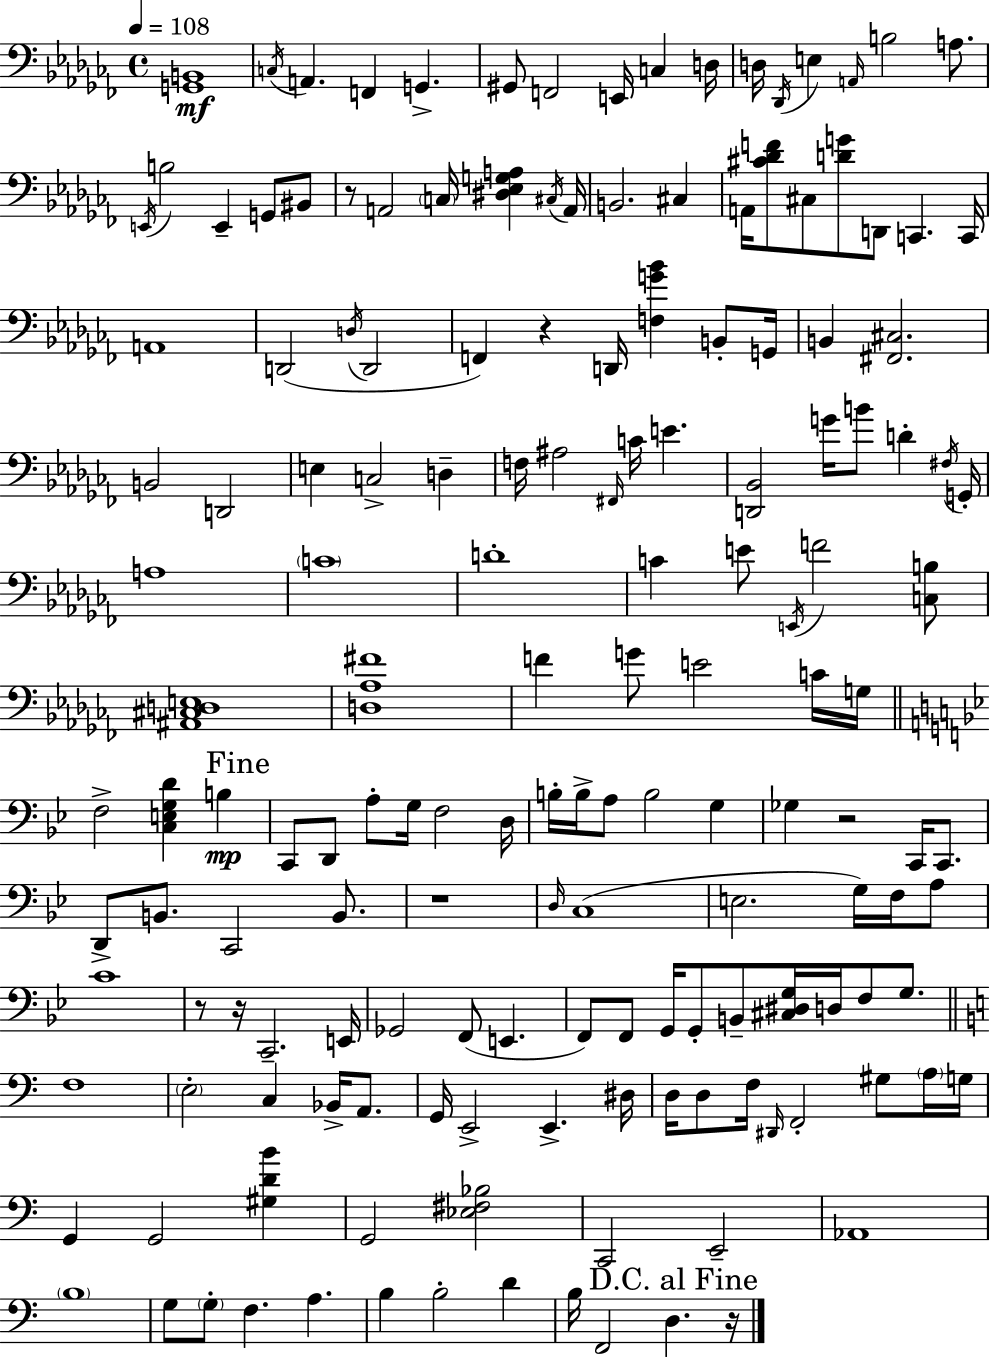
{
  \clef bass
  \time 4/4
  \defaultTimeSignature
  \key aes \minor
  \tempo 4 = 108
  <g, b,>1\mf | \acciaccatura { c16 } a,4. f,4 g,4.-> | gis,8 f,2 e,16 c4 d16 | d16 \acciaccatura { des,16 } e4 \grace { a,16 } b2 a8. | \break \acciaccatura { e,16 } b2 e,4-- g,8 bis,8 | r8 a,2 \parenthesize c16 <dis ees g a>4 \acciaccatura { cis16 } a,16 | b,2. cis4 | a,16 <cis' des' f'>8 cis8 <d' g'>8 d,8 c,4. c,16 | \break a,1 | d,2( \acciaccatura { d16 } d,2 | f,4) r4 d,16 <f g' bes'>4 b,8-. g,16 | b,4 <fis, cis>2. | \break b,2 d,2 | e4 c2-> d4-- | f16 ais2 \grace { fis,16 } c'16 e'4. | <d, bes,>2 g'16 b'8 d'4-. \acciaccatura { fis16 } g,16-. | \break a1 | \parenthesize c'1 | d'1-. | c'4 e'8 \acciaccatura { e,16 } f'2 <c b>8 | \break <ais, cis d e>1 | <d aes fis'>1 | f'4 g'8 e'2 c'16 g16 | \bar "||" \break \key g \minor f2-> <c e g d'>4 b4\mp | \once \override Score.RehearsalMark.break-visibility = #begin-of-line-invisible \once \override Score.RehearsalMark.self-alignment-X = #RIGHT \mark "Fine" c,8 d,8 a8-. g16 f2 d16 | b16-. b16-> a8 b2 g4 | ges4 r2 c,16 c,8. | \break d,8-> b,8. c,2 b,8. | r1 | \grace { d16 }( c1 | e2. g16) f16 a8 | \break c'1 | r8 r16 c,2.-- e,16 | ges,2 f,8( e,4. | f,8) f,8 g,16 g,8-. b,8-- <cis dis g>16 d16 f8 g8. | \break \bar "||" \break \key a \minor f1 | \parenthesize e2-. c4 bes,16-> a,8. | g,16 e,2-> e,4.-> dis16 | d16 d8 f16 \grace { dis,16 } f,2-. gis8 \parenthesize a16 g16 | \break g,4 g,2 <gis d' b'>4 | g,2 <ees fis bes>2 | c,2 e,2-- | aes,1 | \break \parenthesize b1 | g8 \parenthesize g8-. f4. a4. | b4 b2-. d'4 | b16 f,2 d4. r16 | \break \once \override Score.RehearsalMark.break-visibility = #begin-of-line-invisible \once \override Score.RehearsalMark.self-alignment-X = #RIGHT \mark "D.C. al Fine" \bar "|."
}